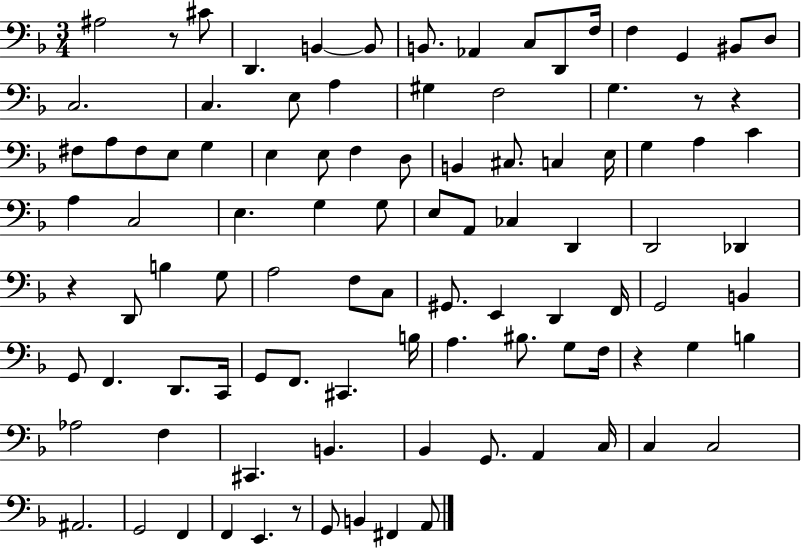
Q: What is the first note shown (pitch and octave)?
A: A#3